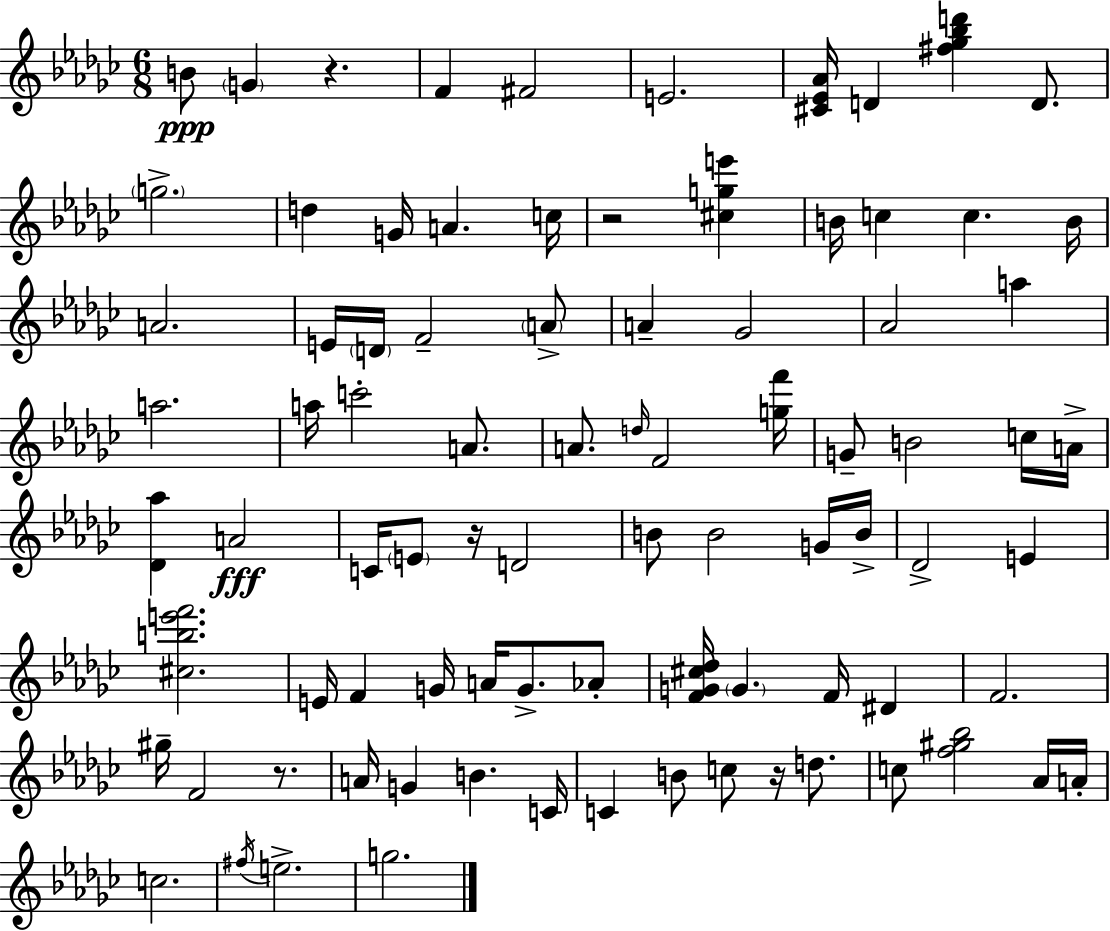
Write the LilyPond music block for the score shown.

{
  \clef treble
  \numericTimeSignature
  \time 6/8
  \key ees \minor
  b'8\ppp \parenthesize g'4 r4. | f'4 fis'2 | e'2. | <cis' ees' aes'>16 d'4 <fis'' ges'' bes'' d'''>4 d'8. | \break \parenthesize g''2.-> | d''4 g'16 a'4. c''16 | r2 <cis'' g'' e'''>4 | b'16 c''4 c''4. b'16 | \break a'2. | e'16 \parenthesize d'16 f'2-- \parenthesize a'8-> | a'4-- ges'2 | aes'2 a''4 | \break a''2. | a''16 c'''2-. a'8. | a'8. \grace { d''16 } f'2 <g'' f'''>16 | g'8-- b'2 c''16 a'16-> | \break <des' aes''>4 a'2\fff | c'16 \parenthesize e'8 r16 d'2 | b'8 b'2 g'16 b'16-> | des'2-> e'4 | \break <cis'' b'' e''' f'''>2. | e'16 f'4 g'16 a'16 g'8.-> aes'8-. | <f' g' cis'' des''>16 \parenthesize g'4. f'16 dis'4 | f'2. | \break gis''16-- f'2 r8. | a'16 g'4 b'4. c'16 | c'4 b'8 c''8 r16 d''8. | c''8 <f'' gis'' bes''>2 aes'16 a'16-. | \break c''2. | \acciaccatura { fis''16 } e''2.-> | g''2. | \bar "|."
}